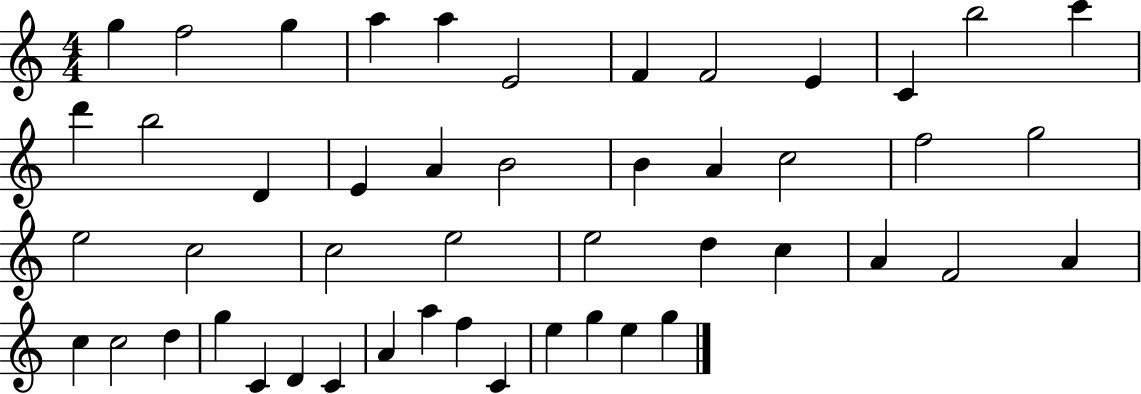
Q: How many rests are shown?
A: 0